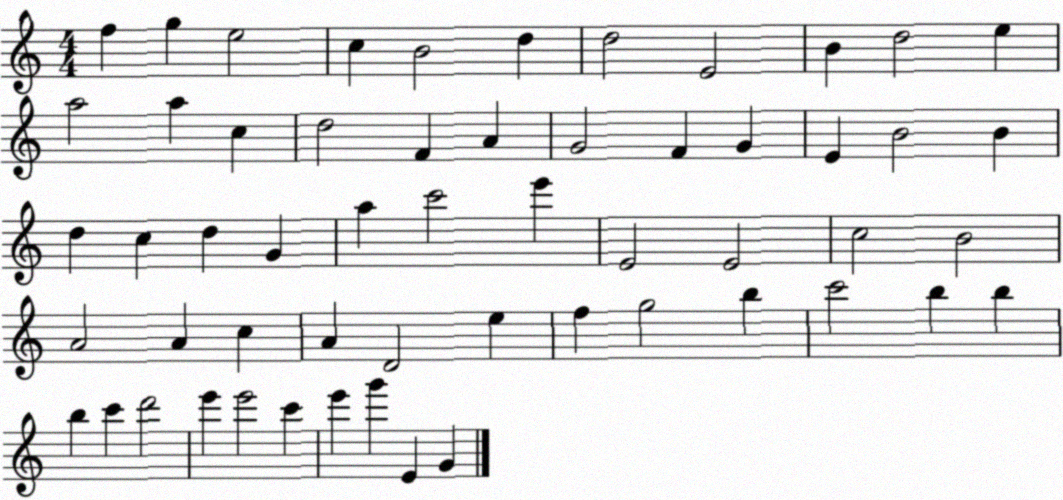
X:1
T:
M:4/4
L:1/8
K:C
f2 g2 e4 | c2 B4 d2 | d4 E4 | B2 d4 e2 |
a4 a2 c2 | d4 F2 A2 | G4 F2 G2 | E2 B4 B2 |
d2 c2 d2 G2 | a2 c'4 e'2 | E4 E4 | c4 B4 |
A4 A2 c2 | A2 D4 e2 | f2 g4 b2 | c'4 b2 b2 |
b2 c'2 d'4 | e'2 e'4 c'2 | e'2 g'2 E2 G2 |]